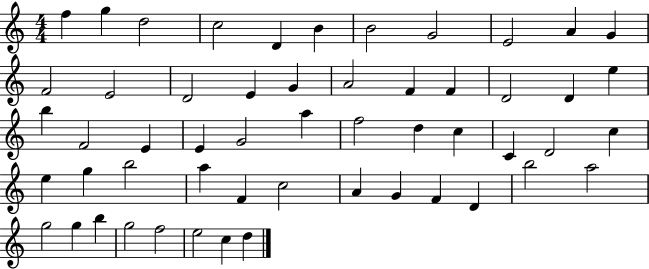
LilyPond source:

{
  \clef treble
  \numericTimeSignature
  \time 4/4
  \key c \major
  f''4 g''4 d''2 | c''2 d'4 b'4 | b'2 g'2 | e'2 a'4 g'4 | \break f'2 e'2 | d'2 e'4 g'4 | a'2 f'4 f'4 | d'2 d'4 e''4 | \break b''4 f'2 e'4 | e'4 g'2 a''4 | f''2 d''4 c''4 | c'4 d'2 c''4 | \break e''4 g''4 b''2 | a''4 f'4 c''2 | a'4 g'4 f'4 d'4 | b''2 a''2 | \break g''2 g''4 b''4 | g''2 f''2 | e''2 c''4 d''4 | \bar "|."
}